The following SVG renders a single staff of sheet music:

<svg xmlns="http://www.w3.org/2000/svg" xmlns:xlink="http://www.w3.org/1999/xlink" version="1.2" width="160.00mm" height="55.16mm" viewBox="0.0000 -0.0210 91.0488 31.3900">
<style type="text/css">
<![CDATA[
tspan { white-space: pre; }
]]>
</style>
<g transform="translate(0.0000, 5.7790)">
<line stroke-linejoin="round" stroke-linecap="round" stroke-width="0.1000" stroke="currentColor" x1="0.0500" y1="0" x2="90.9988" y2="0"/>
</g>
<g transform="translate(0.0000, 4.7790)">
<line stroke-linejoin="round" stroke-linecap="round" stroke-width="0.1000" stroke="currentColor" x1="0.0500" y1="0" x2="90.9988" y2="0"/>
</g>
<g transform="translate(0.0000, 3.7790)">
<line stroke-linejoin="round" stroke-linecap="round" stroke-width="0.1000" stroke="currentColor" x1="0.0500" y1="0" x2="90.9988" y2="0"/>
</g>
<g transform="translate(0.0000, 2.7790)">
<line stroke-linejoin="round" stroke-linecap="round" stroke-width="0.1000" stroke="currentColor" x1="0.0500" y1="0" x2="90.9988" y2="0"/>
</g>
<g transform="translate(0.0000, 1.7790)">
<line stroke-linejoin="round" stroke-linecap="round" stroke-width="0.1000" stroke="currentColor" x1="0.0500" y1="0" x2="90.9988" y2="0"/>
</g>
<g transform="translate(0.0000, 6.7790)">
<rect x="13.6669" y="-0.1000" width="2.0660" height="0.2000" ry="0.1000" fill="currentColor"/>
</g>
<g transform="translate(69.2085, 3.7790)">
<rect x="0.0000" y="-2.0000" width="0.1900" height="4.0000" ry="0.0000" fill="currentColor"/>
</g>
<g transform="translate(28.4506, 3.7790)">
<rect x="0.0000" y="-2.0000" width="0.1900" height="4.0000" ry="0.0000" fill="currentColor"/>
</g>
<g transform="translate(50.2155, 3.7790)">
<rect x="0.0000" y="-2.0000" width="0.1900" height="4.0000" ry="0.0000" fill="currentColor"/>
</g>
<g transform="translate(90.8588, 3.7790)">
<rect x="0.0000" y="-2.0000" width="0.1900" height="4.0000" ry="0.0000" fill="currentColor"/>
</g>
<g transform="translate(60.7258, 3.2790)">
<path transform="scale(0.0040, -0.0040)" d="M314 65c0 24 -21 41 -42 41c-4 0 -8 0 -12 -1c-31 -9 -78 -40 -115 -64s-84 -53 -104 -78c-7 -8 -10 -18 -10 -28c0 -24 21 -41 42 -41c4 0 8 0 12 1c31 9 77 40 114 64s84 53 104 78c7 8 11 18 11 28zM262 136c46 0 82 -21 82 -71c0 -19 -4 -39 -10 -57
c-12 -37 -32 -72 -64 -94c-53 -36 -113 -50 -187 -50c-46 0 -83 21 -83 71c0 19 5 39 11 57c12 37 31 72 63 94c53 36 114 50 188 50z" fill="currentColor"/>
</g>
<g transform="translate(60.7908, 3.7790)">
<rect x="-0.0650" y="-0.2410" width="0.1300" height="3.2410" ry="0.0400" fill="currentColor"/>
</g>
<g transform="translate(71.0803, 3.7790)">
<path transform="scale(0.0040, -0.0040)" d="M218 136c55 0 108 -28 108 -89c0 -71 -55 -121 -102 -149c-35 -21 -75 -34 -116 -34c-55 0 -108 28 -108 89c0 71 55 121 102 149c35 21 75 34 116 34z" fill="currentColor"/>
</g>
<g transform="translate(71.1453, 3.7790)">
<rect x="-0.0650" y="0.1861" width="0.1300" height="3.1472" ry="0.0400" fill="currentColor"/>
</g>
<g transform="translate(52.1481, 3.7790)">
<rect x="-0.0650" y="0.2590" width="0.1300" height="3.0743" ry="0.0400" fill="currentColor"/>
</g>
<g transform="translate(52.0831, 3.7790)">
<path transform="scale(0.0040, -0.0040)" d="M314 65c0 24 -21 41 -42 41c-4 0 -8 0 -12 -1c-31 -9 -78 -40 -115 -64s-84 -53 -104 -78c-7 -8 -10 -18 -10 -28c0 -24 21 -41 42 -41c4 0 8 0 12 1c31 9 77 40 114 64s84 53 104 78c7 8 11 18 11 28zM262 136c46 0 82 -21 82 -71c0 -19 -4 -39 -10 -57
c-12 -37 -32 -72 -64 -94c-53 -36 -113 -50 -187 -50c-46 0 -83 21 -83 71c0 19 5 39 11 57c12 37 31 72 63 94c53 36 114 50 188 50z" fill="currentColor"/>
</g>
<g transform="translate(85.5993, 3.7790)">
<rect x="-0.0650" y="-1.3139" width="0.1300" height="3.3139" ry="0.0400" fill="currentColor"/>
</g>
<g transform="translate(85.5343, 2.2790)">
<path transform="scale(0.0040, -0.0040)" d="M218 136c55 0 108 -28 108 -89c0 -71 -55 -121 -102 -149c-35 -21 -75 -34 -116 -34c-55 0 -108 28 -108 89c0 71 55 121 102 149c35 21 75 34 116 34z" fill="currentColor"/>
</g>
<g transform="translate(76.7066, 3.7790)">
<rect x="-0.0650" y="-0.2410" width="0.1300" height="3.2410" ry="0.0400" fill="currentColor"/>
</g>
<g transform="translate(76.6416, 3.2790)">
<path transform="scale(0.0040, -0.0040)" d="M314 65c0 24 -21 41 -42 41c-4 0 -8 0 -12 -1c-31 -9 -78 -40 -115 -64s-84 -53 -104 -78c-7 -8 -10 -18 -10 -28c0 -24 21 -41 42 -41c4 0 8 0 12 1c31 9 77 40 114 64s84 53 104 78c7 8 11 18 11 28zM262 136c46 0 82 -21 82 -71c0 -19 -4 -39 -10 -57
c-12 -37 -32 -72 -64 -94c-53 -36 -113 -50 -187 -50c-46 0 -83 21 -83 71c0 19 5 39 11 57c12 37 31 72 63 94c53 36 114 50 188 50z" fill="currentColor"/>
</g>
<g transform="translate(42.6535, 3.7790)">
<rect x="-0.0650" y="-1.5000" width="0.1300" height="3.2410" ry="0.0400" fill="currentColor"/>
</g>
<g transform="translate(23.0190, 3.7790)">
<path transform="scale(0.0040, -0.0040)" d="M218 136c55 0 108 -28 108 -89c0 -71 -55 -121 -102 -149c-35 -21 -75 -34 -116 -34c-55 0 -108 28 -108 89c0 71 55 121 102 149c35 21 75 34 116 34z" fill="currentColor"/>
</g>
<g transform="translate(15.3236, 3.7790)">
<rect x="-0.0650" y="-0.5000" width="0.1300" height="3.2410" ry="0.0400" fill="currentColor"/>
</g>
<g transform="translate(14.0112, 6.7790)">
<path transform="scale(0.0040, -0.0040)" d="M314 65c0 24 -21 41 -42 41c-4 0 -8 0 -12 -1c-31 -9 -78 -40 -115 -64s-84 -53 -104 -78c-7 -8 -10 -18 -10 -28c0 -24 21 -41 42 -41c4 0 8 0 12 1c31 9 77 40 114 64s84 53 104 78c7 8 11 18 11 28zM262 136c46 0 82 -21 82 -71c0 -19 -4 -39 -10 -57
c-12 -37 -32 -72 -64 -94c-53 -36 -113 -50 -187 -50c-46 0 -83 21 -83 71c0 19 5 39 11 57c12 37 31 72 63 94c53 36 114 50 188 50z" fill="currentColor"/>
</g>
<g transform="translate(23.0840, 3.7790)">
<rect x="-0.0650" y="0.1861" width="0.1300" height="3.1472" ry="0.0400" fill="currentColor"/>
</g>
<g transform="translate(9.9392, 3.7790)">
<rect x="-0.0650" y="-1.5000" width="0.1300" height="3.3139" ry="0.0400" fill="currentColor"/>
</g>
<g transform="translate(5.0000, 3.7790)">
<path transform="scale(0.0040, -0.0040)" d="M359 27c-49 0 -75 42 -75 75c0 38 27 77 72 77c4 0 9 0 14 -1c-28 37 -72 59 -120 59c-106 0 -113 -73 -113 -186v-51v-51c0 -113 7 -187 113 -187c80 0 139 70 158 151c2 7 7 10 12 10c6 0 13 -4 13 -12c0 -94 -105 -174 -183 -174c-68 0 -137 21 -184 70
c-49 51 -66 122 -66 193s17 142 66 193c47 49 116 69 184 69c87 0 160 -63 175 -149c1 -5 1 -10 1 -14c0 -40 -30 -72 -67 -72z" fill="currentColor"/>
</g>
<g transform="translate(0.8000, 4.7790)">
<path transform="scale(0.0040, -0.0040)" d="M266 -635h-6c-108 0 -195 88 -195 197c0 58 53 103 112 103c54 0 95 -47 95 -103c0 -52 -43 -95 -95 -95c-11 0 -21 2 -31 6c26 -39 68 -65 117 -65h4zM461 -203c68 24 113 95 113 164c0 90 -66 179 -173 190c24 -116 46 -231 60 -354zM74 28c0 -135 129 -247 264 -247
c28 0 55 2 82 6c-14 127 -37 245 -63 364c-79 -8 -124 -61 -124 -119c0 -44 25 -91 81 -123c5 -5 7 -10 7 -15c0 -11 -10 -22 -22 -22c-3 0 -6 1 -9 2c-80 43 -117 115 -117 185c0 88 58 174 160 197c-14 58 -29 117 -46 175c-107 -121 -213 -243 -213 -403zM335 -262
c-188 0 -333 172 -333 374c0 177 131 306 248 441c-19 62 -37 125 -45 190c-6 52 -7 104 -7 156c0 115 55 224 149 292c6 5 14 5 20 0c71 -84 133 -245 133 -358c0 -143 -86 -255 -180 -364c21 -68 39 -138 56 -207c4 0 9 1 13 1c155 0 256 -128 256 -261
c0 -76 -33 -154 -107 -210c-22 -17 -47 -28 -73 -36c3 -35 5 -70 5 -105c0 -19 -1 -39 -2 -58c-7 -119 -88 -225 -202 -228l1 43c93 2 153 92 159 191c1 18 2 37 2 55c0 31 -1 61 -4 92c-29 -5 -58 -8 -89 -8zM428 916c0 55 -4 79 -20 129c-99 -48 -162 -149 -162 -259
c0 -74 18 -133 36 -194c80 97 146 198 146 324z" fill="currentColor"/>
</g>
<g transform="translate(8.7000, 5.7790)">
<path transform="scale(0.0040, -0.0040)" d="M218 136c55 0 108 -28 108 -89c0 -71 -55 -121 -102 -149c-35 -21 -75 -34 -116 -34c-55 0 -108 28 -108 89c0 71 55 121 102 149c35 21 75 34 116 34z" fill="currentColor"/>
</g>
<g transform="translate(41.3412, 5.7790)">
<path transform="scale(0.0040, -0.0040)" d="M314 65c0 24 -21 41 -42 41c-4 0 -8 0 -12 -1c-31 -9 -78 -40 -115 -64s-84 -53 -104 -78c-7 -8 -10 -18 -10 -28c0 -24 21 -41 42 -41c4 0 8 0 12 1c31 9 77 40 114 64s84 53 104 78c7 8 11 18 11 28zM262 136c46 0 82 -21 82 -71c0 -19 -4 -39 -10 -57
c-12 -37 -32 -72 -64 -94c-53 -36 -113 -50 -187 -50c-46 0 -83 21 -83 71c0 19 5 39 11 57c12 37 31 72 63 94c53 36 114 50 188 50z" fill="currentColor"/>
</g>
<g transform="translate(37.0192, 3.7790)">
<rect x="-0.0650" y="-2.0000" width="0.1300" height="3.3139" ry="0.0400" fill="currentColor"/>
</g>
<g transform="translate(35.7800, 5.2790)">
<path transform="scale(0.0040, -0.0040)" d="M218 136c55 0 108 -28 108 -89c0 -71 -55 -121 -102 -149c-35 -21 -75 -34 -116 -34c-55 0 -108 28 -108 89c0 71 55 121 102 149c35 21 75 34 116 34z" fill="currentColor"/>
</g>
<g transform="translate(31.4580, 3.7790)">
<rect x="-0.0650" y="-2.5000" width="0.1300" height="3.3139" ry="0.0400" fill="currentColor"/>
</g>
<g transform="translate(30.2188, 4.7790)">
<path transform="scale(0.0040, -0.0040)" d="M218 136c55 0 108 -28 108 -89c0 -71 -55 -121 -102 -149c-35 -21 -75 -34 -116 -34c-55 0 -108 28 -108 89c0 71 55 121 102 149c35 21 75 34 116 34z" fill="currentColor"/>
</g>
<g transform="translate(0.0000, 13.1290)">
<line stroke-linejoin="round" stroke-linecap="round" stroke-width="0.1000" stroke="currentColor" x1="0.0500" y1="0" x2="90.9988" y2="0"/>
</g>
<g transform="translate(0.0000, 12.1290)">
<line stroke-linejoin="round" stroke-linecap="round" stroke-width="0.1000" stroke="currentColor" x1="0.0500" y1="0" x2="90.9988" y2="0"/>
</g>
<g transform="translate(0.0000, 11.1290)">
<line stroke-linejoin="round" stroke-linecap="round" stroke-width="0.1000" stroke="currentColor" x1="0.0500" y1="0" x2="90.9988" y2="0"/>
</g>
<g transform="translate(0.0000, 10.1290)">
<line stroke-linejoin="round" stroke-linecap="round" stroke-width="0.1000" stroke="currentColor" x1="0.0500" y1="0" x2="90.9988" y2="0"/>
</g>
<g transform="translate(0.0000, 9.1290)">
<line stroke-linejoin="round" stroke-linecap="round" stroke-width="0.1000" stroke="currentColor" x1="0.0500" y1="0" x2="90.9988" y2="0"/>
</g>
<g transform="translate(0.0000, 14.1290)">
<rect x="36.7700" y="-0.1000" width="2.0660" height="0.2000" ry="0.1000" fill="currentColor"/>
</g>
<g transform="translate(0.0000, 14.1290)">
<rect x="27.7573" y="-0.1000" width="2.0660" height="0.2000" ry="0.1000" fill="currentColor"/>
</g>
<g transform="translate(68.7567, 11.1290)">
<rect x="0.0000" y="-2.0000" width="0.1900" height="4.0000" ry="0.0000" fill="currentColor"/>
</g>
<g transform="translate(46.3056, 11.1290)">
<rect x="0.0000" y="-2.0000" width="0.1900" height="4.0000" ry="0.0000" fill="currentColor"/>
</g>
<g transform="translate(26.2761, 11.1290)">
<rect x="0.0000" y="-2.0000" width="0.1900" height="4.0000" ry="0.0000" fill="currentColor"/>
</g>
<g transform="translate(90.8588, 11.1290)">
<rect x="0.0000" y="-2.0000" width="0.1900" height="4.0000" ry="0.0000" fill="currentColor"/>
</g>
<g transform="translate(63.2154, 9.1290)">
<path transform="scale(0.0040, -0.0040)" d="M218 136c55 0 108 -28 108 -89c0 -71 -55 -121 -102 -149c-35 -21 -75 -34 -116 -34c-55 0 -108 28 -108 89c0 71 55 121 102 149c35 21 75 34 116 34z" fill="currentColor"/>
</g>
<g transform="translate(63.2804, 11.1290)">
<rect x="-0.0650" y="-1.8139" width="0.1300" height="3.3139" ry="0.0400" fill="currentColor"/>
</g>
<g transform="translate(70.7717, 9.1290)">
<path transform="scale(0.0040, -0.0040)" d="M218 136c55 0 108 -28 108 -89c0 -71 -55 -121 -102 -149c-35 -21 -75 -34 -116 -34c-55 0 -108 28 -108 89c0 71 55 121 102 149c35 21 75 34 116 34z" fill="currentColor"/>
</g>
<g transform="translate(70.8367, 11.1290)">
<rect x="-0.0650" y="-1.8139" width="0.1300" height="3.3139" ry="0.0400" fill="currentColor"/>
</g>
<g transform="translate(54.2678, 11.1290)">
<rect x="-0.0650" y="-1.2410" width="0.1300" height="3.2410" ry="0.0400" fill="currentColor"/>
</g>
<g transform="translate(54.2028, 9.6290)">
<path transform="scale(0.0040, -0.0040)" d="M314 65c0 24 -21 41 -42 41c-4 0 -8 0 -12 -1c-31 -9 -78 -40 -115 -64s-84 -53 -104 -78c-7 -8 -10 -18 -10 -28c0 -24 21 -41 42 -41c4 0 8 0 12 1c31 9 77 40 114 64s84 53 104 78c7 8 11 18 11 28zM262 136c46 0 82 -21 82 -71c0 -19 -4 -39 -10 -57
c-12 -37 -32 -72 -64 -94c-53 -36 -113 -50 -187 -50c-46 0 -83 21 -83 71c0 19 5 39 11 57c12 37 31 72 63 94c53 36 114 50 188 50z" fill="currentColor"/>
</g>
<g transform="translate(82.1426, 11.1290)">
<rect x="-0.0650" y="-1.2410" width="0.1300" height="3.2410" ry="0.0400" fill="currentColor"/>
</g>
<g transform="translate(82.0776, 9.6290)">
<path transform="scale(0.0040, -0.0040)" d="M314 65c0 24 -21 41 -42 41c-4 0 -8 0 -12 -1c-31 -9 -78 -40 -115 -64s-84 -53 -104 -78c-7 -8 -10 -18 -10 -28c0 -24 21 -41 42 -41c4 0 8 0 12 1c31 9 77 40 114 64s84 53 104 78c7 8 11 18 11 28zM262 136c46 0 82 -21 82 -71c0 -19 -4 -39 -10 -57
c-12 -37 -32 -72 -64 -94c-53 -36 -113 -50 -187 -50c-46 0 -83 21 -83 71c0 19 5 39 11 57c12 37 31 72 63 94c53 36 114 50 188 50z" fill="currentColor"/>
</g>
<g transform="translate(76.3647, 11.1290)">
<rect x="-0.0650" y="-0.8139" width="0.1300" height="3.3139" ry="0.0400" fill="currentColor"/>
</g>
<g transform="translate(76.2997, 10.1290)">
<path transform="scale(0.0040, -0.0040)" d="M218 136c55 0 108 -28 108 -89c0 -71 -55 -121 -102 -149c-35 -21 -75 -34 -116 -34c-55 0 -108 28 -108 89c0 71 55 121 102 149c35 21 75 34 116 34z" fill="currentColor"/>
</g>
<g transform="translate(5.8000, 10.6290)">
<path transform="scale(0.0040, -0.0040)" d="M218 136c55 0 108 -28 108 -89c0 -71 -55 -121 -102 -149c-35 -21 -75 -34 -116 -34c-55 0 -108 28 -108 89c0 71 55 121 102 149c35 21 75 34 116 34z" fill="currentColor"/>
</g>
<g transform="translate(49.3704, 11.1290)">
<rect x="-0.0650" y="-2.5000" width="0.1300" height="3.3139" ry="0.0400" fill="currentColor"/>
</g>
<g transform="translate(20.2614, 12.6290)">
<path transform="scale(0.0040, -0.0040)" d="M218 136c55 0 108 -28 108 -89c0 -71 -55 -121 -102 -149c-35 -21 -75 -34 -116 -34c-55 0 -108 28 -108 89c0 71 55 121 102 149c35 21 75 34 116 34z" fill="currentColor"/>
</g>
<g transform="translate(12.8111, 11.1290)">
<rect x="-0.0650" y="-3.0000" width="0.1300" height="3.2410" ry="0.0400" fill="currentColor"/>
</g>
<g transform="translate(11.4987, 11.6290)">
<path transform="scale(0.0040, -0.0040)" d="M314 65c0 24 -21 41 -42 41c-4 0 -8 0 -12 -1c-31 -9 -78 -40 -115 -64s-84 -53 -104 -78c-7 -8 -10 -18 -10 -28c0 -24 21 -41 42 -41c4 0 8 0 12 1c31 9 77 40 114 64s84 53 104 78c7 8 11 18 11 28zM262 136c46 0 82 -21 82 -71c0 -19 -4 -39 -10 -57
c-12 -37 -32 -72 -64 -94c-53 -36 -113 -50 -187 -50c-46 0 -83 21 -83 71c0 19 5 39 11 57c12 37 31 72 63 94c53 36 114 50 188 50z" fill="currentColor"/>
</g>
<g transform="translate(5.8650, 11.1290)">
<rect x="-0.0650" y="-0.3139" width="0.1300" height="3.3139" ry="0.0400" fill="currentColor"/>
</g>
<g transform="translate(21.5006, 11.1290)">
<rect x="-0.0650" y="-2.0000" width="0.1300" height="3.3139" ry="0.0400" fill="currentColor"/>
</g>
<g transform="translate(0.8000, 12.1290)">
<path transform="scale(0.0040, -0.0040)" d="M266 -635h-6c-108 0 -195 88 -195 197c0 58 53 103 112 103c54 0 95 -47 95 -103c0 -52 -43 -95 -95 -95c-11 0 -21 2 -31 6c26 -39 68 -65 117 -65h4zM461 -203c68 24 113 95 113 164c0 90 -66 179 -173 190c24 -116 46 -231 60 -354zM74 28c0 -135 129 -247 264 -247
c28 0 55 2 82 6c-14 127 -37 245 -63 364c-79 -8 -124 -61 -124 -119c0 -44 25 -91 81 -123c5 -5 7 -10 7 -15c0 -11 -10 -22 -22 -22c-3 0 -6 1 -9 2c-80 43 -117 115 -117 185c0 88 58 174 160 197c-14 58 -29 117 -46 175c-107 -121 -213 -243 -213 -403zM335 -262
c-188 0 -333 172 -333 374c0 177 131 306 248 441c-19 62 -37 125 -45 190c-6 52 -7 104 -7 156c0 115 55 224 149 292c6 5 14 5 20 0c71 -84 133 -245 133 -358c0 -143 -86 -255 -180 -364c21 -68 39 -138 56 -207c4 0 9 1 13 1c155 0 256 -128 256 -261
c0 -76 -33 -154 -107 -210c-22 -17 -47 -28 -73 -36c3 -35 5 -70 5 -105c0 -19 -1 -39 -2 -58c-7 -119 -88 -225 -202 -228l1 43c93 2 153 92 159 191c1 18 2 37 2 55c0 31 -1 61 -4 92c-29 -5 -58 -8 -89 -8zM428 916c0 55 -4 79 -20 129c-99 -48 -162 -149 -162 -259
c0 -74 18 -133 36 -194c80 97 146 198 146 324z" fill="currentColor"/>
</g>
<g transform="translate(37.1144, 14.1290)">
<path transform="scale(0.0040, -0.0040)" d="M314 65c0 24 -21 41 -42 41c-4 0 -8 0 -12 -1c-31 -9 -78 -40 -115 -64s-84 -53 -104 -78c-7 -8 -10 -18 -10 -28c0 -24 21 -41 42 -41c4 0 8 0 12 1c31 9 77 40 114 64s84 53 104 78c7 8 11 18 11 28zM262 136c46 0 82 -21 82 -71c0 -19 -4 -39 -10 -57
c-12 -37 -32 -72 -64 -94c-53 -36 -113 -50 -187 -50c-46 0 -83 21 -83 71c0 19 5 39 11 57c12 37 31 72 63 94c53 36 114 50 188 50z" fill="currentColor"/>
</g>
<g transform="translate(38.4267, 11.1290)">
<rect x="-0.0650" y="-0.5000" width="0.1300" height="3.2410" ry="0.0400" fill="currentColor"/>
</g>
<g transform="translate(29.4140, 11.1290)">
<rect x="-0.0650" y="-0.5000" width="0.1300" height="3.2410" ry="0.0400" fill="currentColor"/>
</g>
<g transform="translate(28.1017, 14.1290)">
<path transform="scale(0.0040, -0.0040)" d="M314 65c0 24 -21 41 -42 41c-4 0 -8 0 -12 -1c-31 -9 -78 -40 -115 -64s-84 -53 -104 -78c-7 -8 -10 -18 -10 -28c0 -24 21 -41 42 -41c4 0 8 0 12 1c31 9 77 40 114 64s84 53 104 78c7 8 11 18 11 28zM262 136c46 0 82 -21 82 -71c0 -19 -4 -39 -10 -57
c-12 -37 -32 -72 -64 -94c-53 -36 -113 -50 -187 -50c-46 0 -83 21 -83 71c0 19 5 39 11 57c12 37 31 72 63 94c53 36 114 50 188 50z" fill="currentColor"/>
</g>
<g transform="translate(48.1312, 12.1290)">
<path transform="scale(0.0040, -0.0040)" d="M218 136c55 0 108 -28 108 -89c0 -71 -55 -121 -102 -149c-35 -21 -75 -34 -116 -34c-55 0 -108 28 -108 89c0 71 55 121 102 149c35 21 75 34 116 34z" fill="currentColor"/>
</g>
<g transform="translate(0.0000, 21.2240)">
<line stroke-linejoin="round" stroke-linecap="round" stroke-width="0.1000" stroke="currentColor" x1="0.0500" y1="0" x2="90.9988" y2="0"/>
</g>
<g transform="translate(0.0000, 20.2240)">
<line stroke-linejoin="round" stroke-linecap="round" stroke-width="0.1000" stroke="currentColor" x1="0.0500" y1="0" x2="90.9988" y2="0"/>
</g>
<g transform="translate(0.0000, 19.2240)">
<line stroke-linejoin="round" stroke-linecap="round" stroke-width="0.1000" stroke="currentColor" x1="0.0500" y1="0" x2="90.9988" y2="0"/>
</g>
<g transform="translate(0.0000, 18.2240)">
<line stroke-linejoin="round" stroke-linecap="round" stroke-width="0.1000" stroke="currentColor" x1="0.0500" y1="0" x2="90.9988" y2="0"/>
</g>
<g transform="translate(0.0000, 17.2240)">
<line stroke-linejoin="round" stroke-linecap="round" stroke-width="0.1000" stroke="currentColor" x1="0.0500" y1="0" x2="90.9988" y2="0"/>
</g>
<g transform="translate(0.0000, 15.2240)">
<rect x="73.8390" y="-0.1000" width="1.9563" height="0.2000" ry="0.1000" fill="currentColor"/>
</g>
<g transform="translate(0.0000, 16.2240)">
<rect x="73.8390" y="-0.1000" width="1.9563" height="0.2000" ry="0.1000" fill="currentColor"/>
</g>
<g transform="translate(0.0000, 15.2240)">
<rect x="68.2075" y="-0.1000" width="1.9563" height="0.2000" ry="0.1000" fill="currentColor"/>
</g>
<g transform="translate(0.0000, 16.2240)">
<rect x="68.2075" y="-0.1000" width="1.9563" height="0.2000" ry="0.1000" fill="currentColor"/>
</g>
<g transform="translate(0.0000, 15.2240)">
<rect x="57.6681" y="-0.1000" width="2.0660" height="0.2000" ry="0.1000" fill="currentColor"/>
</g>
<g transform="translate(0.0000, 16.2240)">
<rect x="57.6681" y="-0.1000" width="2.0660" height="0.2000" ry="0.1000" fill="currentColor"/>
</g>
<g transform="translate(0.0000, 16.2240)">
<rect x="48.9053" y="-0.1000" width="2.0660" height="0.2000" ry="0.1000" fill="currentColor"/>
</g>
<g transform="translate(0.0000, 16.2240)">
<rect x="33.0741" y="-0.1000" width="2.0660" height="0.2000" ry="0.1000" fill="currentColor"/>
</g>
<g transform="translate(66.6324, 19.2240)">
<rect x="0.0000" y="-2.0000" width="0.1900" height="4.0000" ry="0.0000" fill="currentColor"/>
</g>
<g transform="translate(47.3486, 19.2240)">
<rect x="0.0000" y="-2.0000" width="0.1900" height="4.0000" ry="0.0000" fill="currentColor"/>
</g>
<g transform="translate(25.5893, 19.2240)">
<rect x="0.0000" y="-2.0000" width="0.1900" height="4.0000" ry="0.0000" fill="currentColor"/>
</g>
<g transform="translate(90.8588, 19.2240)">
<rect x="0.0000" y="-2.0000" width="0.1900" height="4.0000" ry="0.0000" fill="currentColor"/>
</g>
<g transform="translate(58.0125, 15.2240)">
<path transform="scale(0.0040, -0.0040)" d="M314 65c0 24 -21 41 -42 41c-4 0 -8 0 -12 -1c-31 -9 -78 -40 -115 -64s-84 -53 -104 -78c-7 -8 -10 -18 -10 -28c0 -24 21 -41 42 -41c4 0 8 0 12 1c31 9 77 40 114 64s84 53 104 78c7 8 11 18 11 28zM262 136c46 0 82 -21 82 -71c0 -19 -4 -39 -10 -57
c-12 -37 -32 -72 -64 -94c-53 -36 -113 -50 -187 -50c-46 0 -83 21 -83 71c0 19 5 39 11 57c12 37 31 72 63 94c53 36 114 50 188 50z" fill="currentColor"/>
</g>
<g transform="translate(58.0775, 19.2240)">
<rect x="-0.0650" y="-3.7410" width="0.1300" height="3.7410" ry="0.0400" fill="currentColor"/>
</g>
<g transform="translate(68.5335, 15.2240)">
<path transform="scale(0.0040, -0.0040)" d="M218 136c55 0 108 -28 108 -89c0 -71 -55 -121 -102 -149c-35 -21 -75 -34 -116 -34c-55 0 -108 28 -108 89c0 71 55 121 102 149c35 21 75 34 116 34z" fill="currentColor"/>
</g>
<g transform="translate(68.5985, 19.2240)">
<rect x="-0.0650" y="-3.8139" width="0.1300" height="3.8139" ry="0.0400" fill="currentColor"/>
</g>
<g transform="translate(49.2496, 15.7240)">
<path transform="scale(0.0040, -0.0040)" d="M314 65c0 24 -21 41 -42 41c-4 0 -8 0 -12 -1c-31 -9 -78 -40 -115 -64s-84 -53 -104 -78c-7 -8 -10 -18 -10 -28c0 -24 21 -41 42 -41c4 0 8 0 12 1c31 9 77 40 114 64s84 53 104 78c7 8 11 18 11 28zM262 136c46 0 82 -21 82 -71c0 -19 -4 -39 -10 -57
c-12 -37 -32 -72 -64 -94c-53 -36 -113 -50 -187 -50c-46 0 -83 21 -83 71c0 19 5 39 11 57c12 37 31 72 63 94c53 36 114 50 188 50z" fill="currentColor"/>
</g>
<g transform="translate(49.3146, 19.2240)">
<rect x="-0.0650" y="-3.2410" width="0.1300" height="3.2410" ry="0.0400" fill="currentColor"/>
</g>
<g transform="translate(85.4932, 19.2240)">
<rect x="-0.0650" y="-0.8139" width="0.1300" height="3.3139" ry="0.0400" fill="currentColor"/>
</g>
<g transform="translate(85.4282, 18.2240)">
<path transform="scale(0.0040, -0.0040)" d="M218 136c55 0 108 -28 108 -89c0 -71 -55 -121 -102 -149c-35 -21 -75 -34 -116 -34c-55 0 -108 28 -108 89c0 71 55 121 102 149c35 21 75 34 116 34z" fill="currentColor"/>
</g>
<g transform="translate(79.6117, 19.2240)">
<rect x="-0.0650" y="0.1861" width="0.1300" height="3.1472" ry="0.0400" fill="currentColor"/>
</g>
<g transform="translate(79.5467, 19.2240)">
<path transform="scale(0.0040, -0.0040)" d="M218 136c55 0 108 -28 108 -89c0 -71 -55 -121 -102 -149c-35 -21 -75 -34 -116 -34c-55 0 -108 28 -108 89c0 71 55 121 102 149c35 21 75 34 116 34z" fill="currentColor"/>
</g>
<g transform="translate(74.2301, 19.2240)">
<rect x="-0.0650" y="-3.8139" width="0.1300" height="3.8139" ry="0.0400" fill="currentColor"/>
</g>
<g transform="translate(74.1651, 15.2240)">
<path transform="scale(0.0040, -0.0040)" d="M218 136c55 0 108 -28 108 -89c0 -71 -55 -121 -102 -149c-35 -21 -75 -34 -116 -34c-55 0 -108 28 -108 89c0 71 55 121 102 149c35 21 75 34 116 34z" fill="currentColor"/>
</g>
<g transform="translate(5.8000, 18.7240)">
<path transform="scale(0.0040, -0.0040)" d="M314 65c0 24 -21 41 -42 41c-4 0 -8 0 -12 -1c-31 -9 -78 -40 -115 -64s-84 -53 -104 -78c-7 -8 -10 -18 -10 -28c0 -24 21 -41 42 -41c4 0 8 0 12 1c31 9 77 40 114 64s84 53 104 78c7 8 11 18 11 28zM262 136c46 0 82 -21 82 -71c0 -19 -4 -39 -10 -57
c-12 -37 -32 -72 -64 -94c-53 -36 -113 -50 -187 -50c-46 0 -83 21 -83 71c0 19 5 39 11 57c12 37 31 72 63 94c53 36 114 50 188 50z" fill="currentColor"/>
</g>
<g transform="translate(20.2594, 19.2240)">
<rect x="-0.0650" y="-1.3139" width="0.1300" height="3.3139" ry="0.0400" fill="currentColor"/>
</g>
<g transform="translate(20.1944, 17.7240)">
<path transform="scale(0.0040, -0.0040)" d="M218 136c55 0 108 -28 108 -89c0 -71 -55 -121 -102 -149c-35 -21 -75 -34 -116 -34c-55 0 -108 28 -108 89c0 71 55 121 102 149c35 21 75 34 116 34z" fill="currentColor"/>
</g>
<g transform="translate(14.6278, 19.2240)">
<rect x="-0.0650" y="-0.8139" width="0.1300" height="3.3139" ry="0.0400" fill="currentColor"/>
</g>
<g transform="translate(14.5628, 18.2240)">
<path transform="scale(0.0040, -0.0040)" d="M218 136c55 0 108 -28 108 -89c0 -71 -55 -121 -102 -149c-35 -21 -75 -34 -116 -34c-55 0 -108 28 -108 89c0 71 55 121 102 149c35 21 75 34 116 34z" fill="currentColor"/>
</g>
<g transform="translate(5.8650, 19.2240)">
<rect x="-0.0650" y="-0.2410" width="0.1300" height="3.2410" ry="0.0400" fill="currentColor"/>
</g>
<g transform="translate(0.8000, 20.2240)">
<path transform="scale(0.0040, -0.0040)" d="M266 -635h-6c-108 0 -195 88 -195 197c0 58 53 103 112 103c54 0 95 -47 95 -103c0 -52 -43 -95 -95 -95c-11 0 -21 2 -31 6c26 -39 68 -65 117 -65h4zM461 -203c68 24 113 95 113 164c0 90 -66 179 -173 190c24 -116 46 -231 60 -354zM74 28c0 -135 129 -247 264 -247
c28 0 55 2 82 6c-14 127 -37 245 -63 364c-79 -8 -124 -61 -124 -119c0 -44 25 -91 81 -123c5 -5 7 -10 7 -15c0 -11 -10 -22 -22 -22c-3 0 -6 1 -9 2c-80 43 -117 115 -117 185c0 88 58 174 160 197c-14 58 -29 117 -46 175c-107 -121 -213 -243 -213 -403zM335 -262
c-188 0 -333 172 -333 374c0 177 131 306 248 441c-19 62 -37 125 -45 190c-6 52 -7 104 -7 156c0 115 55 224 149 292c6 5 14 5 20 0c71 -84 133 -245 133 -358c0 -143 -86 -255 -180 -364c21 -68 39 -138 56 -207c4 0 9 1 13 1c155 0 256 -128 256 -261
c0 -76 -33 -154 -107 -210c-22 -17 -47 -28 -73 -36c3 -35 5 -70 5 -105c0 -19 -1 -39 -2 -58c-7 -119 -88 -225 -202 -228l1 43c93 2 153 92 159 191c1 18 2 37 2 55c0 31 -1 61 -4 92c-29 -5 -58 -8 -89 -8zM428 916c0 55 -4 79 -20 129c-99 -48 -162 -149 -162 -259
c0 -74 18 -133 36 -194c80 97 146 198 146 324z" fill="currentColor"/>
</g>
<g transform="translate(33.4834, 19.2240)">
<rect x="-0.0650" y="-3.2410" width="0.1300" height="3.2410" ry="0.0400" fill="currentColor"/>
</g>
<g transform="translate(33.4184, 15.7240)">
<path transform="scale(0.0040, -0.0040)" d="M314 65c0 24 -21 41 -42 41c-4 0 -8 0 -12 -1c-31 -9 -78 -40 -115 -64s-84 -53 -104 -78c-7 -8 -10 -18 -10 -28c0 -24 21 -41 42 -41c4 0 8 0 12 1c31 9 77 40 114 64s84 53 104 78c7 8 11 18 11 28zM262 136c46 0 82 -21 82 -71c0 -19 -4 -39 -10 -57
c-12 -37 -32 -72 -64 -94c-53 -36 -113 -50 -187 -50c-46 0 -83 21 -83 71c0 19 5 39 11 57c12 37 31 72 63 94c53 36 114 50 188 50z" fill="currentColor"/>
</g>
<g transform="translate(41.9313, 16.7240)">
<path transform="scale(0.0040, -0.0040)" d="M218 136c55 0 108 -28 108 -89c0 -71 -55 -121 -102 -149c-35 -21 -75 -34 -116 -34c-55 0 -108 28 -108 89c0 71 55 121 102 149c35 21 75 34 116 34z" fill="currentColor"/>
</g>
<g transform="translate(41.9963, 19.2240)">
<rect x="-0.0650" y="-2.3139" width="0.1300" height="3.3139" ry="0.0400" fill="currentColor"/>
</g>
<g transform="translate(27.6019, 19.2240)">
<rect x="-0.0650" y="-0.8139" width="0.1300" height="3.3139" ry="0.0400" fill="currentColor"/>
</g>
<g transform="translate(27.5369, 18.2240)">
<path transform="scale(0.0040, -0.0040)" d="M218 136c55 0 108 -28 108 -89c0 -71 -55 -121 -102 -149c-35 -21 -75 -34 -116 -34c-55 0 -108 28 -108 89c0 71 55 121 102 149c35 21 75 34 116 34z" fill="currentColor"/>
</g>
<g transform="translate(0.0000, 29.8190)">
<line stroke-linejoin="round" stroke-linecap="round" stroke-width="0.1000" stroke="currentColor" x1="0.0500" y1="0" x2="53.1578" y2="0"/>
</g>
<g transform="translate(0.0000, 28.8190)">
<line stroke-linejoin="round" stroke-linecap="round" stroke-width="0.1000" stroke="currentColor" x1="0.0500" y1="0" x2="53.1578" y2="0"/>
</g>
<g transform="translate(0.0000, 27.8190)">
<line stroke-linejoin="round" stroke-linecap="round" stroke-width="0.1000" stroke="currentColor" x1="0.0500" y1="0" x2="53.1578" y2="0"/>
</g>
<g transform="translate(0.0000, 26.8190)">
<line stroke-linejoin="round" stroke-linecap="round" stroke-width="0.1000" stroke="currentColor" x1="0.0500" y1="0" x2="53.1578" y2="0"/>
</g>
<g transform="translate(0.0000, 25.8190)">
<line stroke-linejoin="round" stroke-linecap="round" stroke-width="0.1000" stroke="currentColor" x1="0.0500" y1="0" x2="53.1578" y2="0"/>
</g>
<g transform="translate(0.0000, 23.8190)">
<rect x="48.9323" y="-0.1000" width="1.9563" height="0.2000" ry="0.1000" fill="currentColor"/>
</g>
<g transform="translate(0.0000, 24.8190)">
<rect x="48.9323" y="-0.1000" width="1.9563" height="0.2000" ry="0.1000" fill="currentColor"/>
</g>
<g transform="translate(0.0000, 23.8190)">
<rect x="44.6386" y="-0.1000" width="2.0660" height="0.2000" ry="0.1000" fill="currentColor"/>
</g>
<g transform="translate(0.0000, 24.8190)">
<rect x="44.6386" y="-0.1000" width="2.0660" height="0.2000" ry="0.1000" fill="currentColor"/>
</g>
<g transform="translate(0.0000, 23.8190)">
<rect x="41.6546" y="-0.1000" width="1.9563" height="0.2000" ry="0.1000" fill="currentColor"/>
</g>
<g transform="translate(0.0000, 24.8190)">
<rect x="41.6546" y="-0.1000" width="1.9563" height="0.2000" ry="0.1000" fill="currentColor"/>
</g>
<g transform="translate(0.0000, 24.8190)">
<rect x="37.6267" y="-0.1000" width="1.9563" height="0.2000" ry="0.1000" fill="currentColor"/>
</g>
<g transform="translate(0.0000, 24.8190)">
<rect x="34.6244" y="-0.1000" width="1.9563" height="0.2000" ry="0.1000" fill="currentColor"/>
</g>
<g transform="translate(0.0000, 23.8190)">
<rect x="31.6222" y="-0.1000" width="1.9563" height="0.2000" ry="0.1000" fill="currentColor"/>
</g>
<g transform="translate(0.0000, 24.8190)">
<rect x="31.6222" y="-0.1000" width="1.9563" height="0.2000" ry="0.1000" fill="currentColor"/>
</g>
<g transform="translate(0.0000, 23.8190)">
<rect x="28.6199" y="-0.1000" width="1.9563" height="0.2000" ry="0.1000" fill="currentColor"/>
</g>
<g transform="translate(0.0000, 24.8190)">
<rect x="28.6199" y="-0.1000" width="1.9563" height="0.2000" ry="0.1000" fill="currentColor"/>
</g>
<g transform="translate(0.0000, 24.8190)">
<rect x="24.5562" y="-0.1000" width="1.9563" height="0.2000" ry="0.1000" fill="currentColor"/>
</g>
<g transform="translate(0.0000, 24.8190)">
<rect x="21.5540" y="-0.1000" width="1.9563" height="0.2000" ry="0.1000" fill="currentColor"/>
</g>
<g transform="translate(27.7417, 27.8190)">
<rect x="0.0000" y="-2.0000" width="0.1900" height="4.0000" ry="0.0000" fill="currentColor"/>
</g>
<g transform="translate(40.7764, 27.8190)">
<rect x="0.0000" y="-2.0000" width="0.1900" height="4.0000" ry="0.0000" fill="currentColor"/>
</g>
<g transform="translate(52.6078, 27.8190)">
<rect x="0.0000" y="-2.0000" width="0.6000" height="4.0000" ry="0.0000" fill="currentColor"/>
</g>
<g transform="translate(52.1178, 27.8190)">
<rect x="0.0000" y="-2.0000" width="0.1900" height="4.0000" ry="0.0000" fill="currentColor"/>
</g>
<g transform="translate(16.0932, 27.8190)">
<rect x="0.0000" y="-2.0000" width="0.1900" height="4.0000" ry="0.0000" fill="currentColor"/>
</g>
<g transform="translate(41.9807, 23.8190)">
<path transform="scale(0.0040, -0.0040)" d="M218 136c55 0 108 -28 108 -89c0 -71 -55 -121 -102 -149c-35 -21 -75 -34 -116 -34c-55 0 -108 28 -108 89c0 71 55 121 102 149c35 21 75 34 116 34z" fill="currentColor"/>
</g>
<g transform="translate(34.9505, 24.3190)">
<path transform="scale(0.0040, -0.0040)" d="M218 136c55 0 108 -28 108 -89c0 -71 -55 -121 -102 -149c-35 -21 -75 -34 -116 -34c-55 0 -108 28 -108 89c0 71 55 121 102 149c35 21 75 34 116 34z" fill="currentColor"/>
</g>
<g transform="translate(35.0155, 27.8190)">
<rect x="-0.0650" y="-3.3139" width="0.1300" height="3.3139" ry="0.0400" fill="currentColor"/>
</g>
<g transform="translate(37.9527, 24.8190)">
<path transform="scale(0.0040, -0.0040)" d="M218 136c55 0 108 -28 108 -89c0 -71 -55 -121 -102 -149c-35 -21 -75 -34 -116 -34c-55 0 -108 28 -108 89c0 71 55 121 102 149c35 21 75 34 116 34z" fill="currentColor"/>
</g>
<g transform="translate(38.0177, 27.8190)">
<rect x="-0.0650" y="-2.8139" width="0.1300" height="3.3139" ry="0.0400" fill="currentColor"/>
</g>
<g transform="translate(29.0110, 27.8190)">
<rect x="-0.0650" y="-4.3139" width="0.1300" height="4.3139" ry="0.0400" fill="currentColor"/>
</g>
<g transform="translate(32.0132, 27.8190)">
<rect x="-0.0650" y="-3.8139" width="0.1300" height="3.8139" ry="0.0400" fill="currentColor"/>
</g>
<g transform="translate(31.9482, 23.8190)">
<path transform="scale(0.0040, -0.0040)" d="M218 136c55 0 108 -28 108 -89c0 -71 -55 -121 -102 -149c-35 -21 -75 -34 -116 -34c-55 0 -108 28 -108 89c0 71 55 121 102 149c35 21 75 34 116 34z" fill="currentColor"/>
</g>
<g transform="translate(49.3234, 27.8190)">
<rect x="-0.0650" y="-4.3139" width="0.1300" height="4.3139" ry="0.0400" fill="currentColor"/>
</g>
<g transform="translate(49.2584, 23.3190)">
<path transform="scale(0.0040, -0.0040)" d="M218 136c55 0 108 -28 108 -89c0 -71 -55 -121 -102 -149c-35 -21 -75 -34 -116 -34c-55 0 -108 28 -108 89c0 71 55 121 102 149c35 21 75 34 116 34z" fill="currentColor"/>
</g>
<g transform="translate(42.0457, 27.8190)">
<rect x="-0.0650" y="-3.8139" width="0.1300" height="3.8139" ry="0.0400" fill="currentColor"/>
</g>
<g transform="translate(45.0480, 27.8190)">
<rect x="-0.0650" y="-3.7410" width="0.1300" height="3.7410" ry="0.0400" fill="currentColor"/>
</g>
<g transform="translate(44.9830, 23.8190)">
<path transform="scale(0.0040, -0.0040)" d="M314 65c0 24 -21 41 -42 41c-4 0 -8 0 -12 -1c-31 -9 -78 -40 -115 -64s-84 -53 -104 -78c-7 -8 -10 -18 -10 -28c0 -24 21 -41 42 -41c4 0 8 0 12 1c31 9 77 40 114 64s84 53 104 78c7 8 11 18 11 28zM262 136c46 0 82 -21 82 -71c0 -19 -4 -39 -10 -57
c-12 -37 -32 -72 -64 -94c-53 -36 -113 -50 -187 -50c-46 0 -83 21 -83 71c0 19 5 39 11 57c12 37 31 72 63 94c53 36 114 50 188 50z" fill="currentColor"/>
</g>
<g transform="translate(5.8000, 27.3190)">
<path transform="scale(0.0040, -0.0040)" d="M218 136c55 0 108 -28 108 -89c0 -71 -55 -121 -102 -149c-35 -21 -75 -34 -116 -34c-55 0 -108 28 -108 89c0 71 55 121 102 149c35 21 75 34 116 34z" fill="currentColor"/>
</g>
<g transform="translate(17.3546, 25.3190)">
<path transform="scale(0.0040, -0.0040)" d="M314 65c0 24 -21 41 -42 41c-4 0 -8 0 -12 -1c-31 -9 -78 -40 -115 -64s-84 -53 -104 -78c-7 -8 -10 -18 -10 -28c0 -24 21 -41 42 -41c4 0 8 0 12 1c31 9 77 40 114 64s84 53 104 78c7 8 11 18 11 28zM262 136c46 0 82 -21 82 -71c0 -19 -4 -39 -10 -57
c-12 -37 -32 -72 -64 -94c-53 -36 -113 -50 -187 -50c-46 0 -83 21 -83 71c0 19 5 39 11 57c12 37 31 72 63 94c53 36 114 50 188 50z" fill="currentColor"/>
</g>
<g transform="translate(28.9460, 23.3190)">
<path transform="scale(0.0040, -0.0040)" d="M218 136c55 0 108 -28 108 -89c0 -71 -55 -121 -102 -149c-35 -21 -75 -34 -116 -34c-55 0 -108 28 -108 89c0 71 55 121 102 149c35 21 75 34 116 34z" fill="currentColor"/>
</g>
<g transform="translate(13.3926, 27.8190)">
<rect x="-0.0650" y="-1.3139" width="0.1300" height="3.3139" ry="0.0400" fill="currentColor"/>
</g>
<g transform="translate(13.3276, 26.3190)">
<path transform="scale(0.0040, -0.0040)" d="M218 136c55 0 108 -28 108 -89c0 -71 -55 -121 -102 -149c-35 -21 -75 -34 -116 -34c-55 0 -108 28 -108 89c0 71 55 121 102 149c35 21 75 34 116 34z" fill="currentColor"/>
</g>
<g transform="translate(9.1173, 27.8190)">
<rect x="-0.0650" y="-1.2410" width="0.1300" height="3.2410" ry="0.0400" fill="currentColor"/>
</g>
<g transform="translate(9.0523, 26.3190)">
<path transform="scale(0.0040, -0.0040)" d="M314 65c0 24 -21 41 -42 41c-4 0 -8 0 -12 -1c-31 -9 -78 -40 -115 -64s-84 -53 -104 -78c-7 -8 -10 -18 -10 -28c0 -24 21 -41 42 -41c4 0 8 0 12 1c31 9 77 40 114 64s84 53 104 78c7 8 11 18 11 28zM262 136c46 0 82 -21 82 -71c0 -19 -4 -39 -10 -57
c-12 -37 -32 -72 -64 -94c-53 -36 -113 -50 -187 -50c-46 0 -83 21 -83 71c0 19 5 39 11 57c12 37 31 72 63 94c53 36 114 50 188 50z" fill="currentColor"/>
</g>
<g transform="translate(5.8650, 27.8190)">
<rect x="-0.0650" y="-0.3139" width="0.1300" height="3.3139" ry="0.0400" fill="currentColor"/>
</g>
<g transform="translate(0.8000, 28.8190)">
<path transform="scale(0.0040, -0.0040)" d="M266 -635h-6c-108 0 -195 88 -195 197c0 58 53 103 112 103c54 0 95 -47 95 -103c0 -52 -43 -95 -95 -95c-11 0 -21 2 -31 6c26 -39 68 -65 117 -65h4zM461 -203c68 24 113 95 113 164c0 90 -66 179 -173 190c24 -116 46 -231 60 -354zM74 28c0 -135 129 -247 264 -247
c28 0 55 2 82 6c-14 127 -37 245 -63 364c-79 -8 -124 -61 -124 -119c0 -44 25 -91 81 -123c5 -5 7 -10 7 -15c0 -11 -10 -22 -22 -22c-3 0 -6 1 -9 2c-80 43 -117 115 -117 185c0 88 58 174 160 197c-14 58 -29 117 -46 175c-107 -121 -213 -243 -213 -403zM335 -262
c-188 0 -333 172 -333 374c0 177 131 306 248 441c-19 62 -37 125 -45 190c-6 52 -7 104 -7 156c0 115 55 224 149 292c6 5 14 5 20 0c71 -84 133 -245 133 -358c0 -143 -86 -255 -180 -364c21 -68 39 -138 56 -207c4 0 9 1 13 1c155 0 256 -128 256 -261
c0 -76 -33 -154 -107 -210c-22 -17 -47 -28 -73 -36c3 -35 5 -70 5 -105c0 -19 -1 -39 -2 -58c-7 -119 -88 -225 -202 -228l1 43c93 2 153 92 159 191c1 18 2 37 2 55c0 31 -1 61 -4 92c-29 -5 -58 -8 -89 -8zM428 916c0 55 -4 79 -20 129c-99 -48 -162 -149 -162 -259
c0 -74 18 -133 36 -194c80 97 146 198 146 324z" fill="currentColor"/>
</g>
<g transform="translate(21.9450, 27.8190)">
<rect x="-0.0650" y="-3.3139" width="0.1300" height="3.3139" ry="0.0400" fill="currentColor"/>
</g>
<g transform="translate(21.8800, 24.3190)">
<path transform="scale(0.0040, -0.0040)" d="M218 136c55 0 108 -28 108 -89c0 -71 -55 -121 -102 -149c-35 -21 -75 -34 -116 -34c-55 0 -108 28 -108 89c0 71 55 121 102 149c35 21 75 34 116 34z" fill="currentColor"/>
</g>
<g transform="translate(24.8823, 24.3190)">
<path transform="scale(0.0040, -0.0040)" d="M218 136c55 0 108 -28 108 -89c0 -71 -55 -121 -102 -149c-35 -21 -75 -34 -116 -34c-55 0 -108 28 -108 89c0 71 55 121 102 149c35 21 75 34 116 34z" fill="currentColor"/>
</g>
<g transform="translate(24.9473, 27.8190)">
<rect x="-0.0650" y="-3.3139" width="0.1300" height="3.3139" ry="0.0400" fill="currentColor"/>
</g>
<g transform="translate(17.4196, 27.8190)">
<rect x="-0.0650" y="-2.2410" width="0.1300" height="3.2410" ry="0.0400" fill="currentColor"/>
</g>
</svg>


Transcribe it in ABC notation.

X:1
T:
M:C
L:1/8
K:C
E2 C4 B2 | G2 F2 E4 | B4 c4 | B2 c4 e2 |
c2 A4 F2 | C4 C4 | G2 e4 f2 | f2 d2 e4 |
c4 d2 e2 | d2 b4 g2 | b4 c'4 | c'2 c'2 B2 d2 |
c2 e4 e2 | g4 b2 b2 | d'2 c'2 b2 a2 | c'2 c'4 d'2 |]